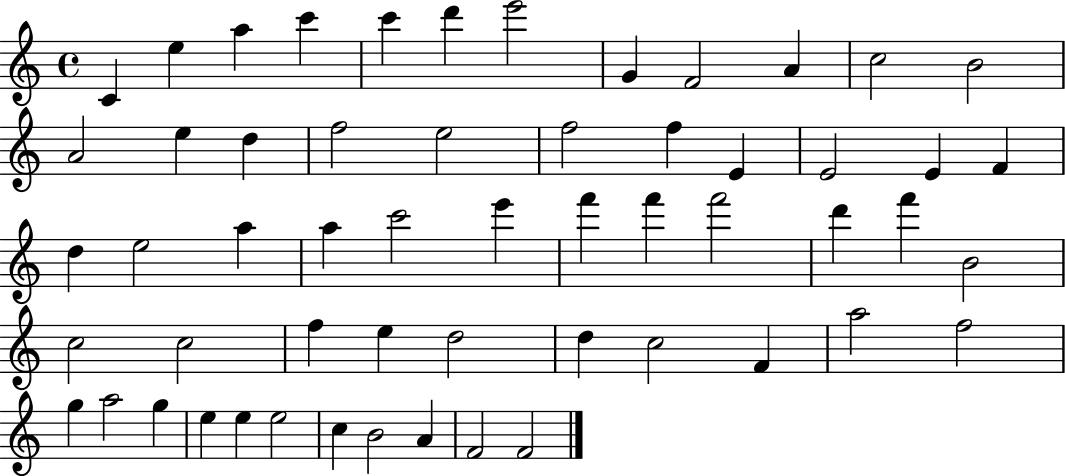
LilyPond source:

{
  \clef treble
  \time 4/4
  \defaultTimeSignature
  \key c \major
  c'4 e''4 a''4 c'''4 | c'''4 d'''4 e'''2 | g'4 f'2 a'4 | c''2 b'2 | \break a'2 e''4 d''4 | f''2 e''2 | f''2 f''4 e'4 | e'2 e'4 f'4 | \break d''4 e''2 a''4 | a''4 c'''2 e'''4 | f'''4 f'''4 f'''2 | d'''4 f'''4 b'2 | \break c''2 c''2 | f''4 e''4 d''2 | d''4 c''2 f'4 | a''2 f''2 | \break g''4 a''2 g''4 | e''4 e''4 e''2 | c''4 b'2 a'4 | f'2 f'2 | \break \bar "|."
}